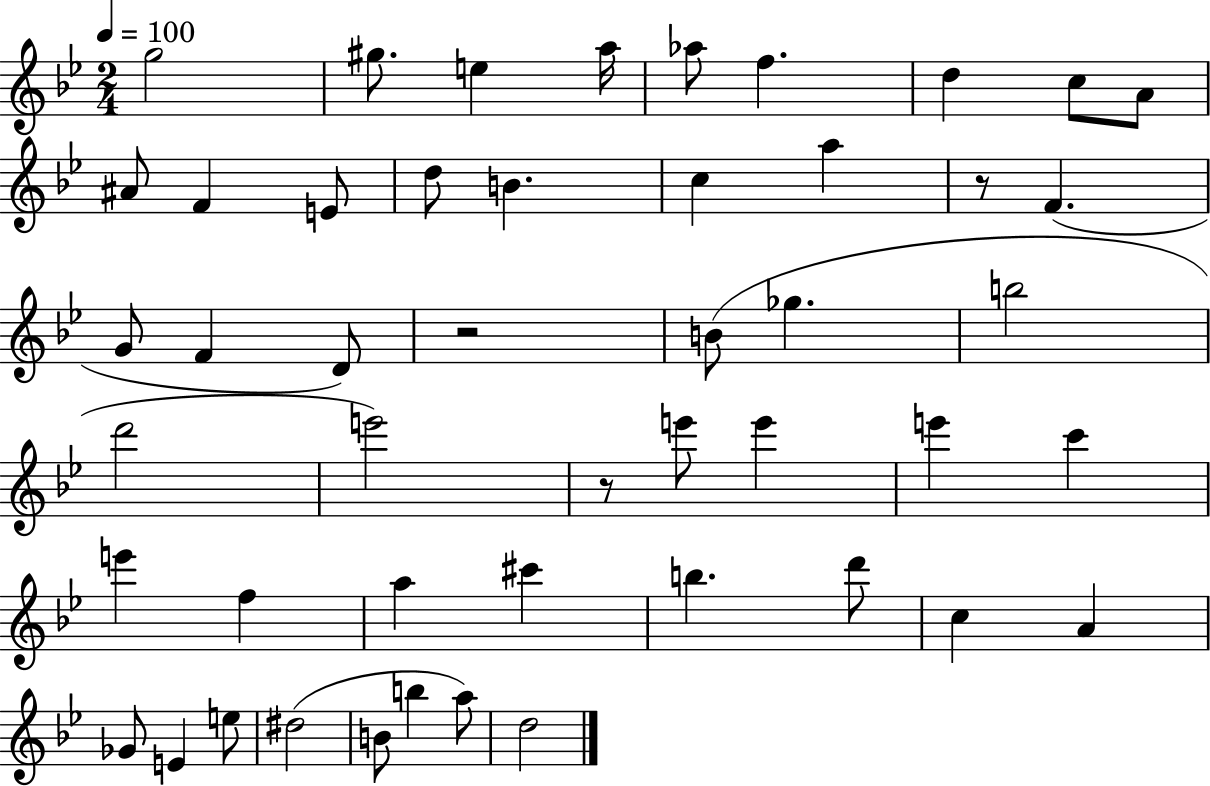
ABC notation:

X:1
T:
M:2/4
L:1/8
Q:1/4=100
K:Bb
g4 | ^g3/2 =e2 a/2 | _a f3 | d2 c A |
^A F2 =E | d =B3 | c2 a2 | z (F3 |
G F2 D) | z4 | (=B _g3 | =b4 |
d'4 | =e'4) | z =e' =e'2 | =e'2 c'2 |
=e'2 f2 | a2 ^c'2 | =b3 d' | c2 A2 |
_G =E2 =e | (^d4 | =B =b2 a) | d4 |]